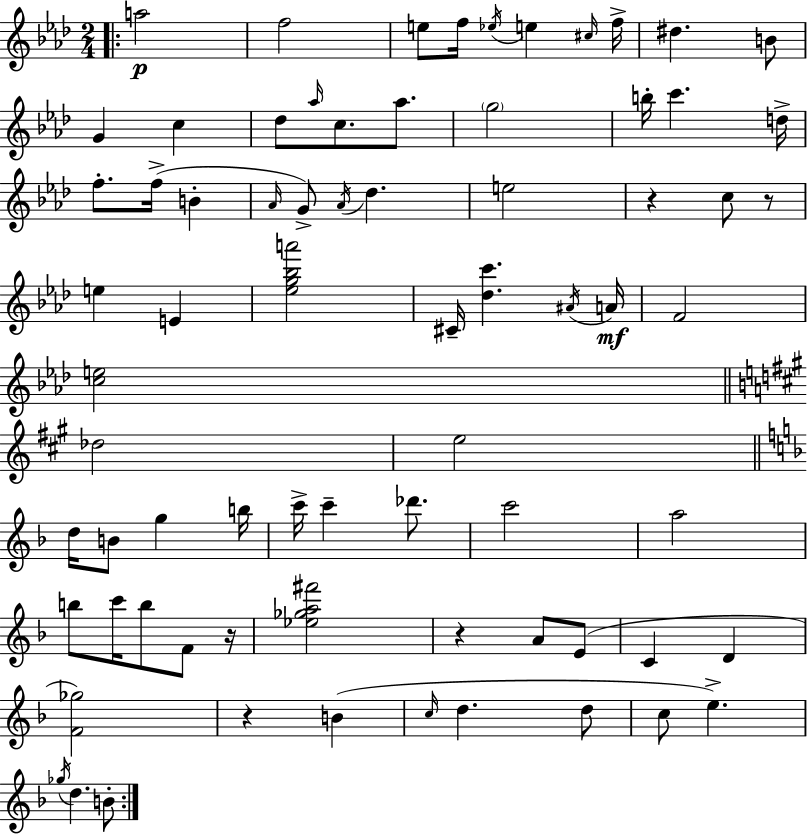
X:1
T:
M:2/4
L:1/8
K:Ab
|: !p!=a4 | f4 | =e f/2 {/_e/2} =e2 {^c/2} !accent!f/2 | ^d3 =B |
G2 c2 | d {a/2} c3/2 a3/2 | g4 | .=b/2 c'3 !accent!=d/2 |
.f3/2 (!accent!f/2 .=B2 | {A/2} !accent!G) {/A/2} d3 | =e4 | z2 c z |
=e2 =E2 | [egb=a']4 | !tenuto!^C/2 [d=c']3 {/^A/2} !mf!=A/2 | F4 |
[c=e]4 ||
K:A
_d4 | e4 ||
K:F
d/2 =B g2 =b/2 | !accent!c'/2 !tenuto!c'2 _d'3/2 | c'4 | a4 |
=b c'/2 =b F z/2 | [_e_ga^f']4 | z2 A (E | C2 D2 |
[F_g]4) | z2 (=B2 | {c/2} d3 d | c !accent!e3) |
{/_g/2} d3 .=B :|